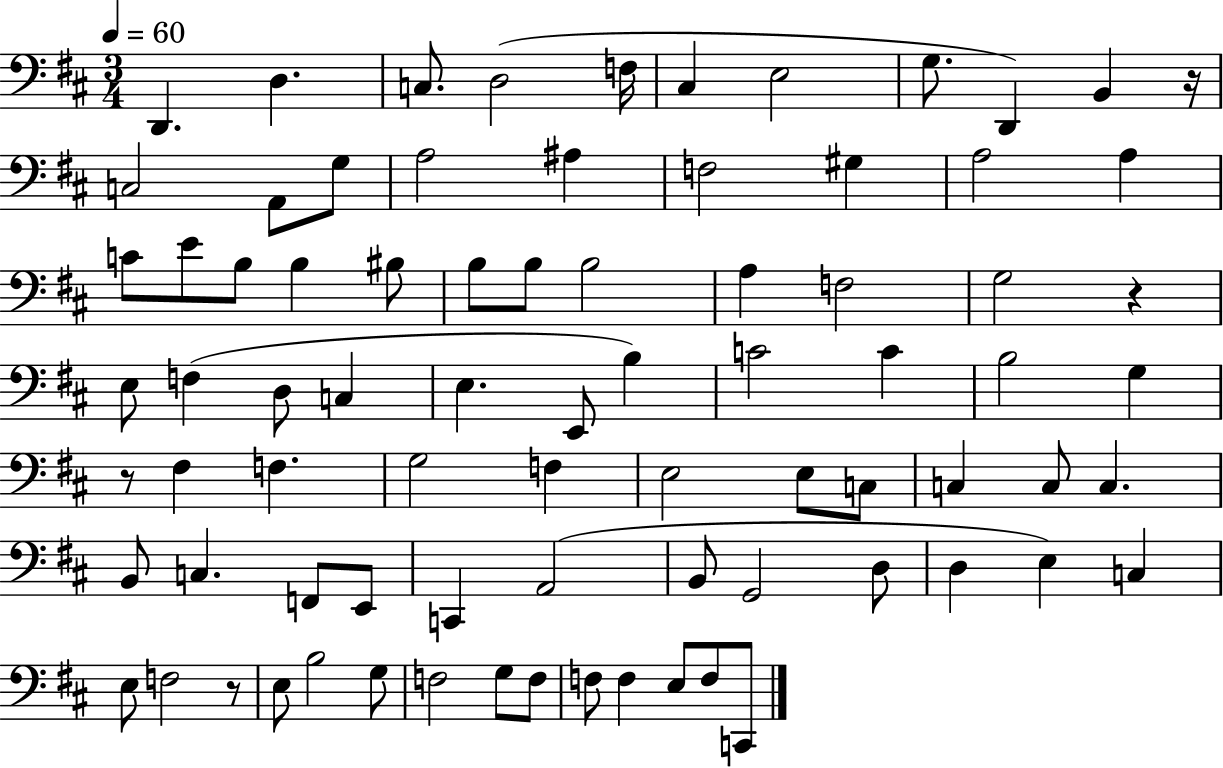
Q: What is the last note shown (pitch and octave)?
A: C2